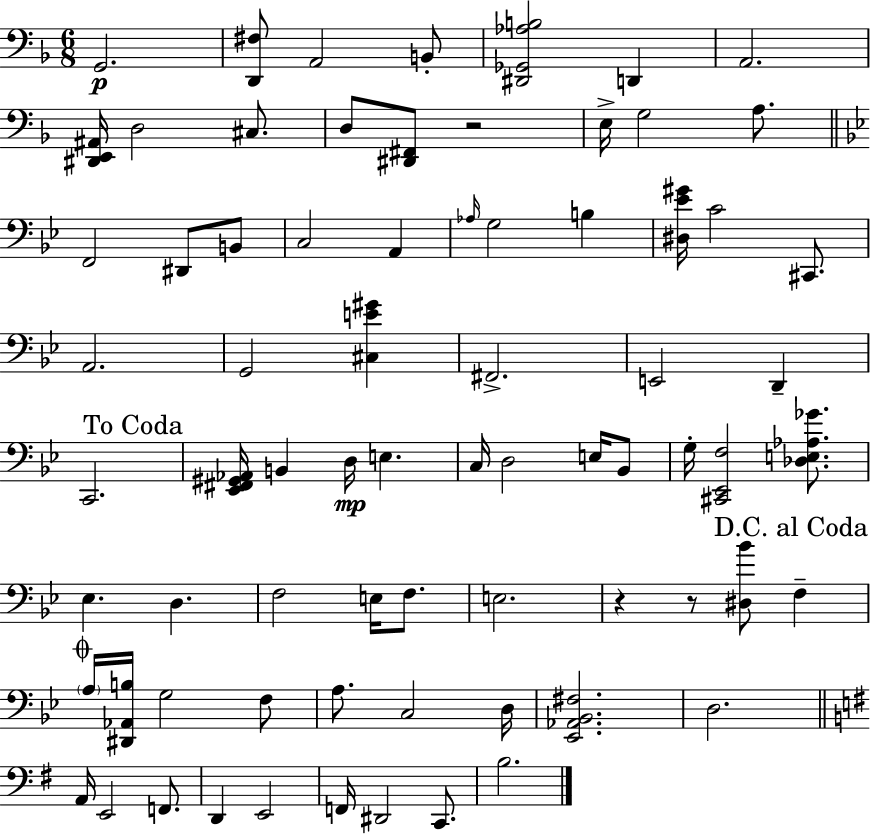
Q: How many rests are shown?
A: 3